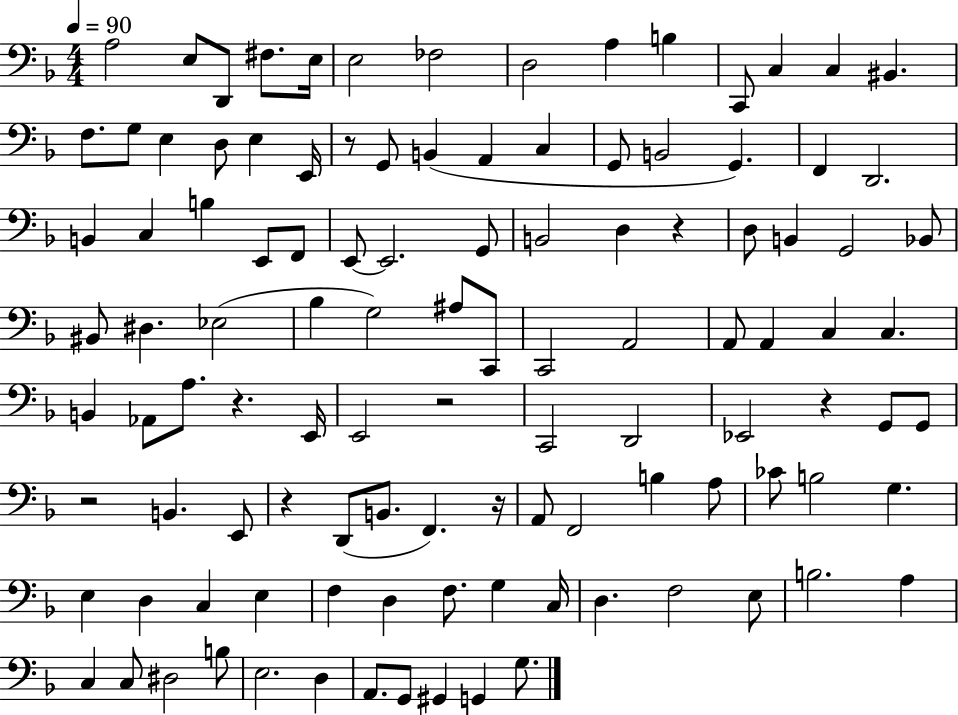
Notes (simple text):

A3/h E3/e D2/e F#3/e. E3/s E3/h Fb3/h D3/h A3/q B3/q C2/e C3/q C3/q B#2/q. F3/e. G3/e E3/q D3/e E3/q E2/s R/e G2/e B2/q A2/q C3/q G2/e B2/h G2/q. F2/q D2/h. B2/q C3/q B3/q E2/e F2/e E2/e E2/h. G2/e B2/h D3/q R/q D3/e B2/q G2/h Bb2/e B#2/e D#3/q. Eb3/h Bb3/q G3/h A#3/e C2/e C2/h A2/h A2/e A2/q C3/q C3/q. B2/q Ab2/e A3/e. R/q. E2/s E2/h R/h C2/h D2/h Eb2/h R/q G2/e G2/e R/h B2/q. E2/e R/q D2/e B2/e. F2/q. R/s A2/e F2/h B3/q A3/e Cb4/e B3/h G3/q. E3/q D3/q C3/q E3/q F3/q D3/q F3/e. G3/q C3/s D3/q. F3/h E3/e B3/h. A3/q C3/q C3/e D#3/h B3/e E3/h. D3/q A2/e. G2/e G#2/q G2/q G3/e.